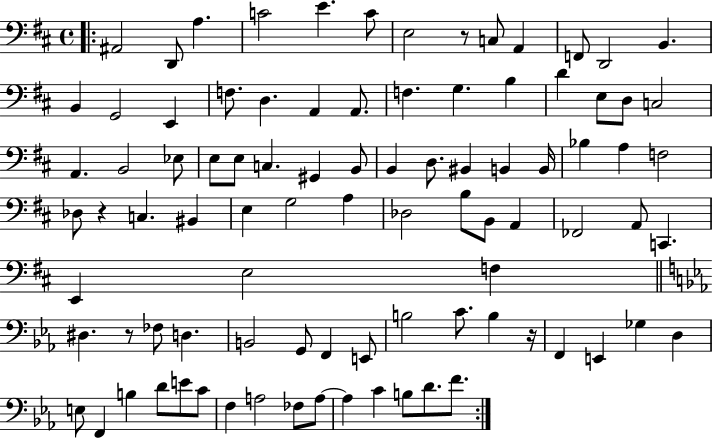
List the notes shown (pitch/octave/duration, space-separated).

A#2/h D2/e A3/q. C4/h E4/q. C4/e E3/h R/e C3/e A2/q F2/e D2/h B2/q. B2/q G2/h E2/q F3/e. D3/q. A2/q A2/e. F3/q. G3/q. B3/q D4/q E3/e D3/e C3/h A2/q. B2/h Eb3/e E3/e E3/e C3/q. G#2/q B2/e B2/q D3/e. B#2/q B2/q B2/s Bb3/q A3/q F3/h Db3/e R/q C3/q. B#2/q E3/q G3/h A3/q Db3/h B3/e B2/e A2/q Fb2/h A2/e C2/q. E2/q E3/h F3/q D#3/q. R/e Fb3/e D3/q. B2/h G2/e F2/q E2/e B3/h C4/e. B3/q R/s F2/q E2/q Gb3/q D3/q E3/e F2/q B3/q D4/e E4/e C4/e F3/q A3/h Fb3/e A3/e A3/q C4/q B3/e D4/e. F4/e.